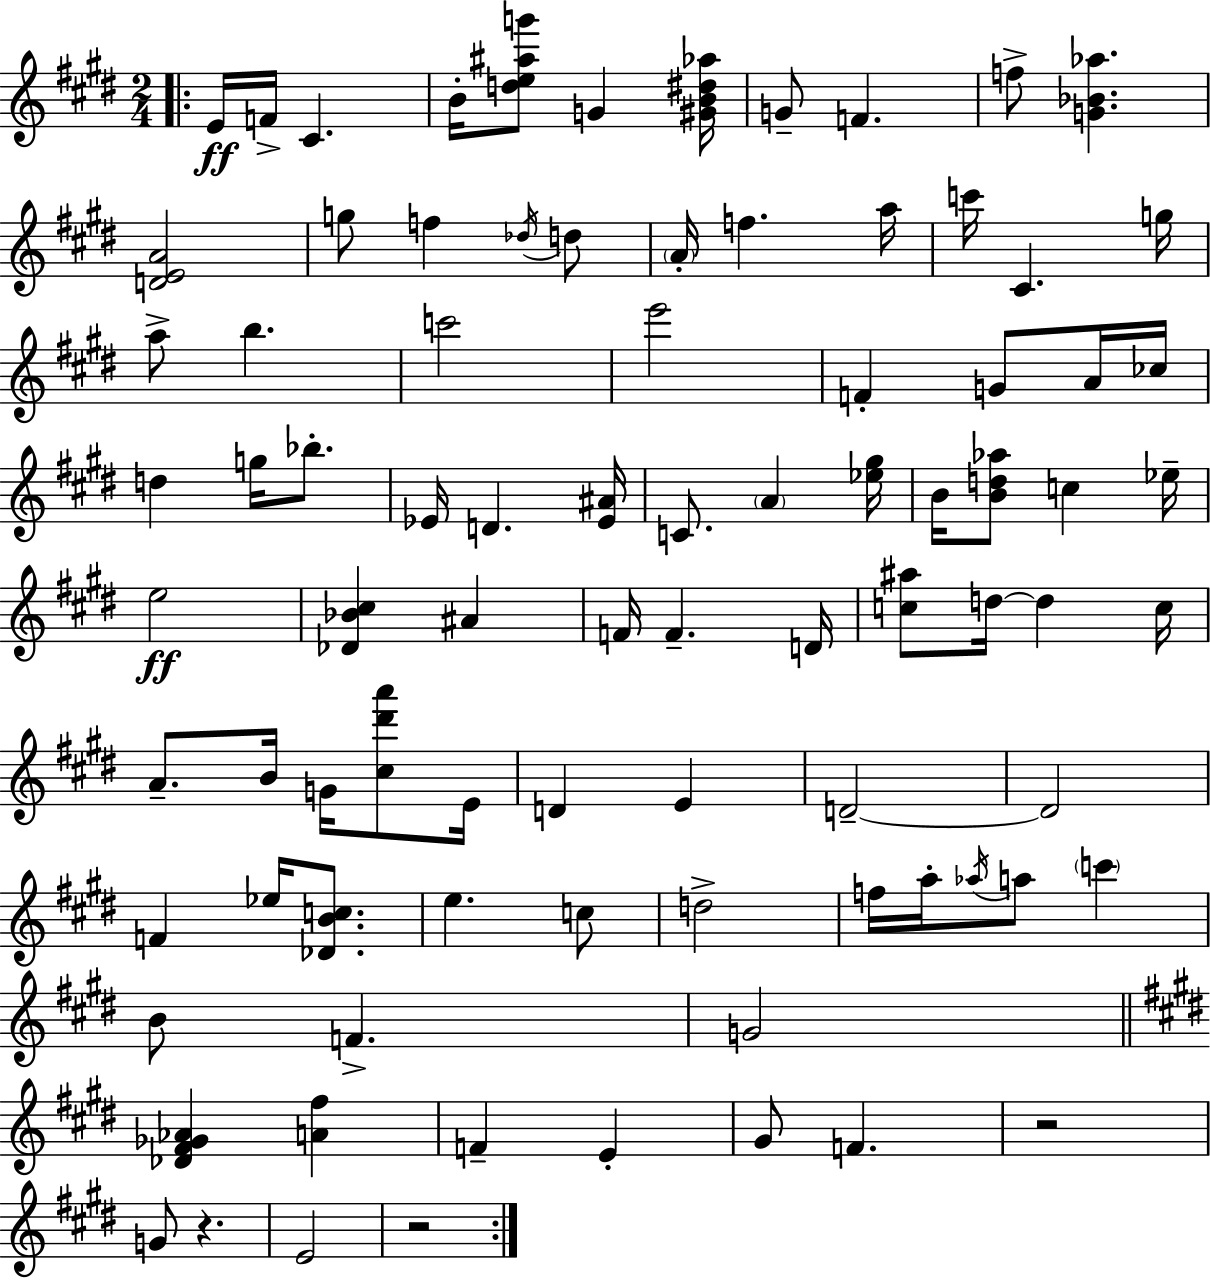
E4/s F4/s C#4/q. B4/s [D5,E5,A#5,G6]/e G4/q [G#4,B4,D#5,Ab5]/s G4/e F4/q. F5/e [G4,Bb4,Ab5]/q. [D4,E4,A4]/h G5/e F5/q {Db5/s} D5/e A4/s F5/q. A5/s C6/s C#4/q. G5/s A5/e B5/q. C6/h E6/h F4/q G4/e A4/s Cb5/s D5/q G5/s Bb5/e. Eb4/s D4/q. [Eb4,A#4]/s C4/e. A4/q [Eb5,G#5]/s B4/s [B4,D5,Ab5]/e C5/q Eb5/s E5/h [Db4,Bb4,C#5]/q A#4/q F4/s F4/q. D4/s [C5,A#5]/e D5/s D5/q C5/s A4/e. B4/s G4/s [C#5,D#6,A6]/e E4/s D4/q E4/q D4/h D4/h F4/q Eb5/s [Db4,B4,C5]/e. E5/q. C5/e D5/h F5/s A5/s {Ab5/s} A5/e C6/q B4/e F4/q. G4/h [Db4,F#4,Gb4,Ab4]/q [A4,F#5]/q F4/q E4/q G#4/e F4/q. R/h G4/e R/q. E4/h R/h